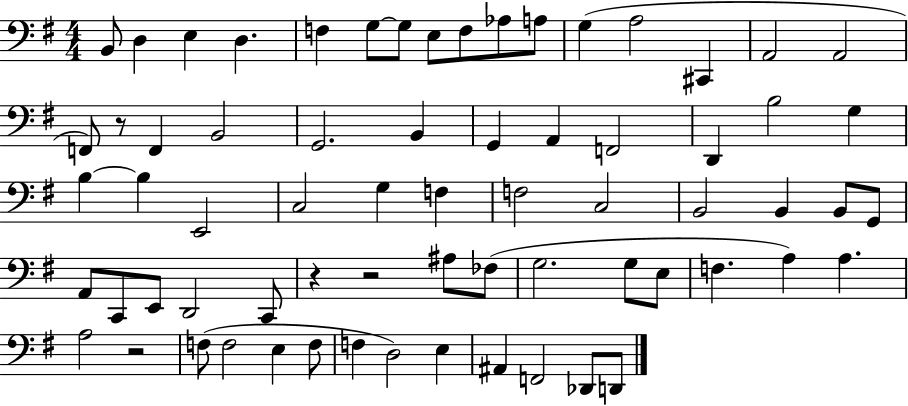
B2/e D3/q E3/q D3/q. F3/q G3/e G3/e E3/e F3/e Ab3/e A3/e G3/q A3/h C#2/q A2/h A2/h F2/e R/e F2/q B2/h G2/h. B2/q G2/q A2/q F2/h D2/q B3/h G3/q B3/q B3/q E2/h C3/h G3/q F3/q F3/h C3/h B2/h B2/q B2/e G2/e A2/e C2/e E2/e D2/h C2/e R/q R/h A#3/e Fb3/e G3/h. G3/e E3/e F3/q. A3/q A3/q. A3/h R/h F3/e F3/h E3/q F3/e F3/q D3/h E3/q A#2/q F2/h Db2/e D2/e